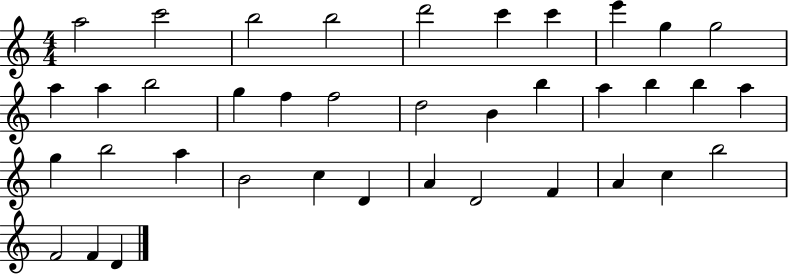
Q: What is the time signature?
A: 4/4